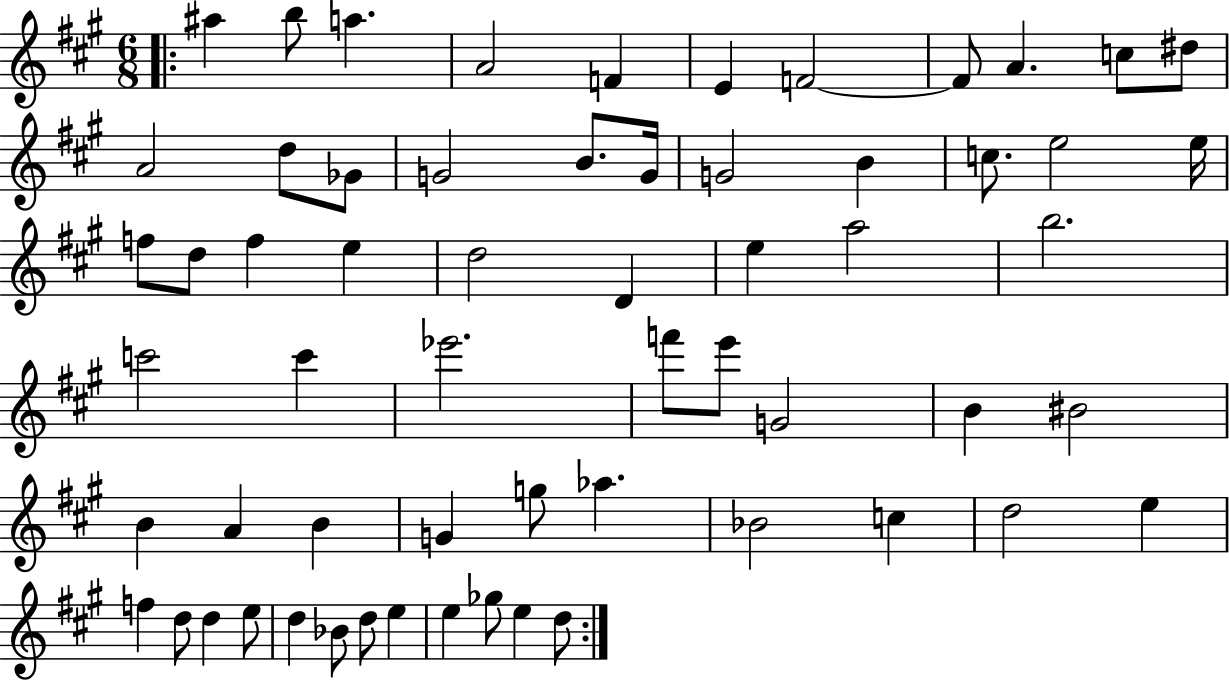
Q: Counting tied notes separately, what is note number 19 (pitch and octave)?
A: B4